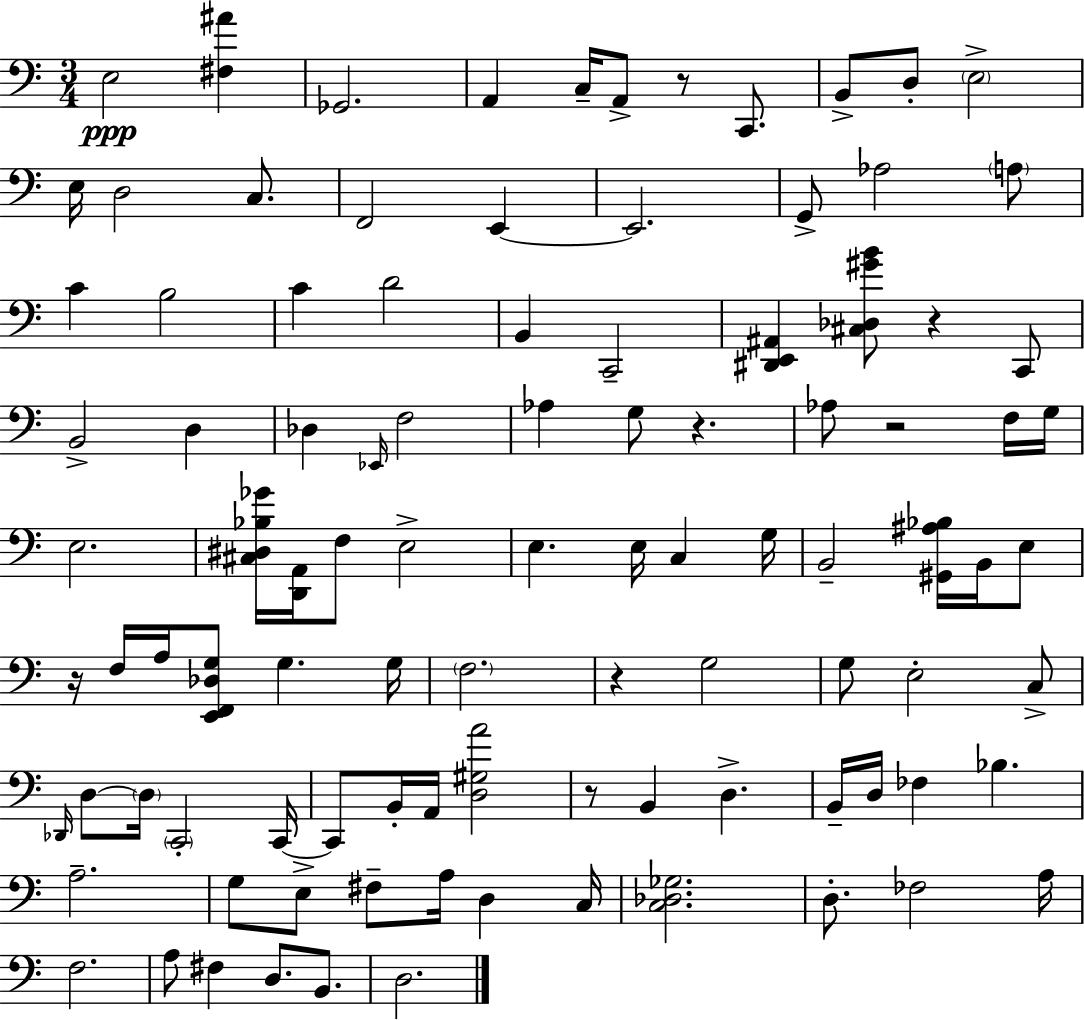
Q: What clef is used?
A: bass